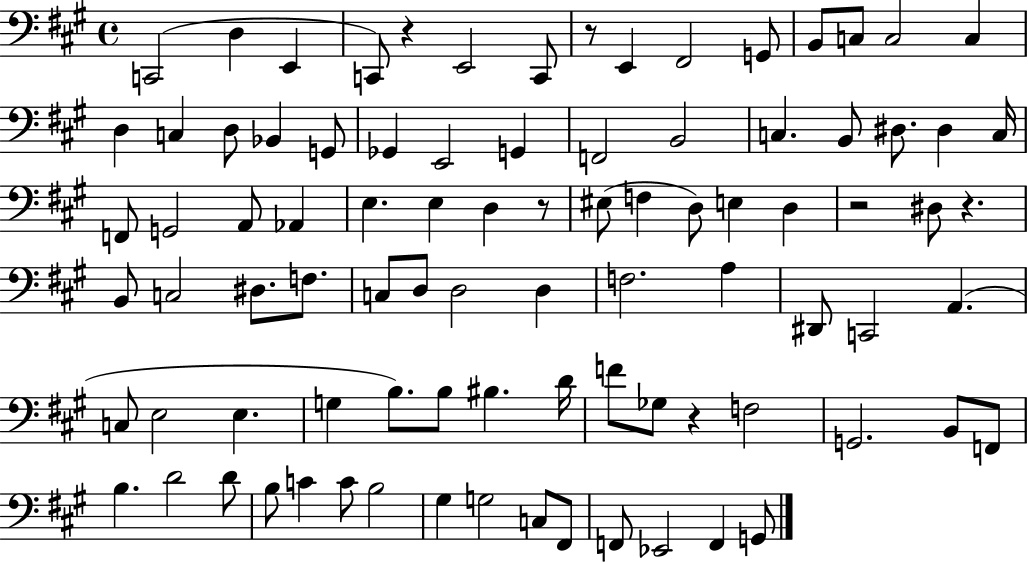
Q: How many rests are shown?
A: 6